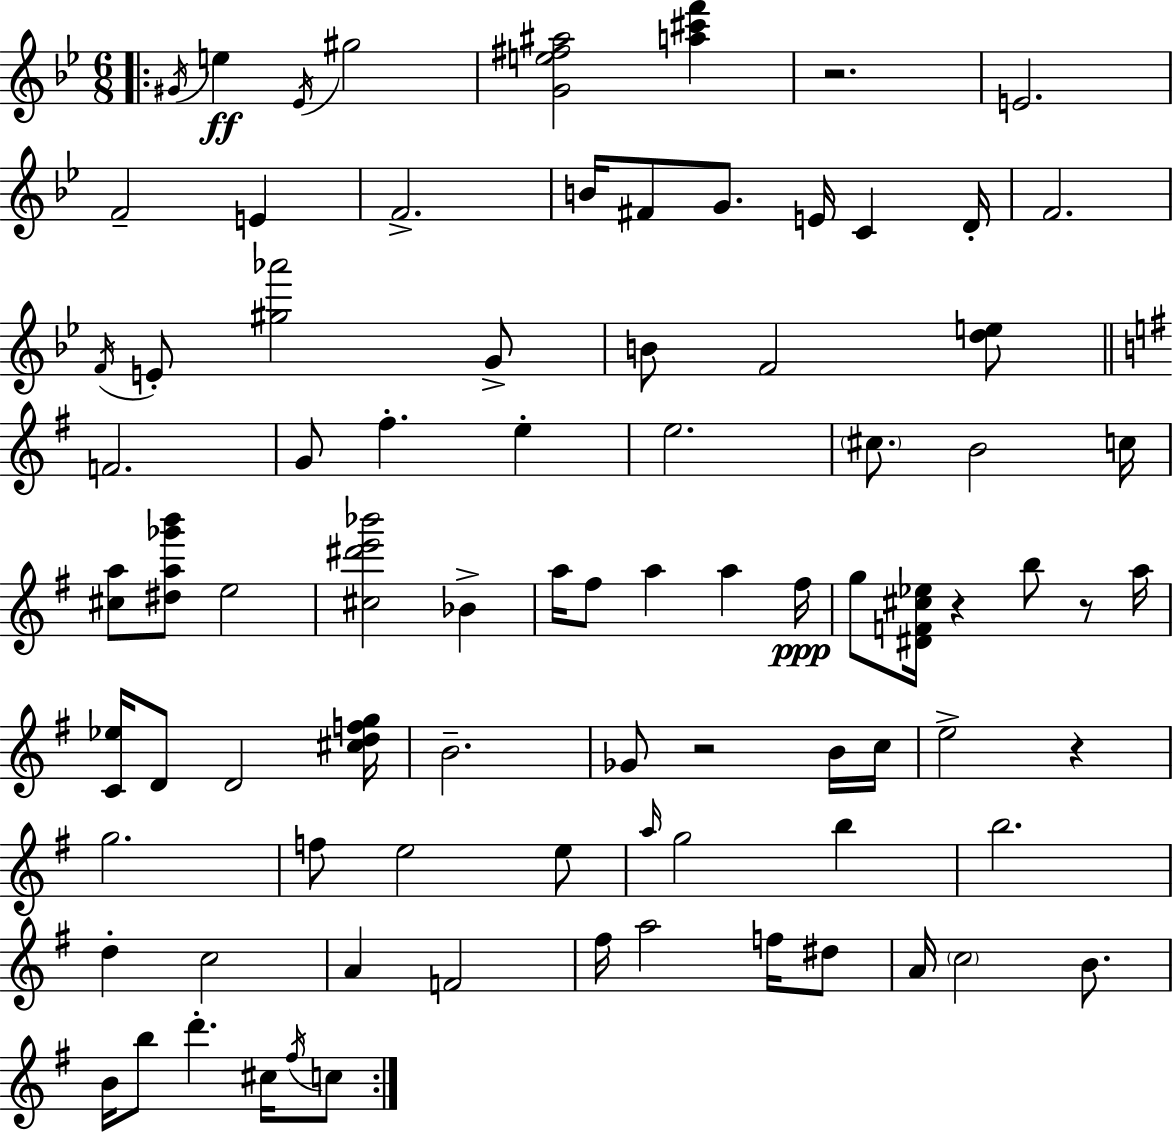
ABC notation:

X:1
T:
M:6/8
L:1/8
K:Gm
|: {/^G/2} !ff!=e2 {/_E/2} ^g4 | [G=e^f^a]4 [=a^c'=f']2 | z6 | =E6 |
!tenuto!F4 =E2 | !accent!F6 | =B/2 ^F G3/2 =E/2 C2 .D/2 | F6 |
{/F/2} .=E [^g_a']4 !accent!=G | =B F4 [d=e] ||
K:G
=F6 | G .f3 .e2 | e6 | ^c3/2 B4 =c/2 |
[^ca] [^da_g'b'] e4 | [^c^d'e'_b']4 !accent!_B2 | a/2 f a2 a2 !ppp!f/2 | g [^D=F^c_e]/2 z2 b z a/2 |
[C_e]/2 D D4 [^cd=fg]/2 | !tenuto!B6 | _G z4 B/2 c/2 | !accent!e4 z2 |
g6 | =f e4 e | {a/2} g4 b2 | b6 |
.d2 c4 | A2 =F4 | f/2 a4 =f/2 ^d | A/2 c4 B3/2 |
B/2 b .d'3 ^c/2 {/f/2} =c :|